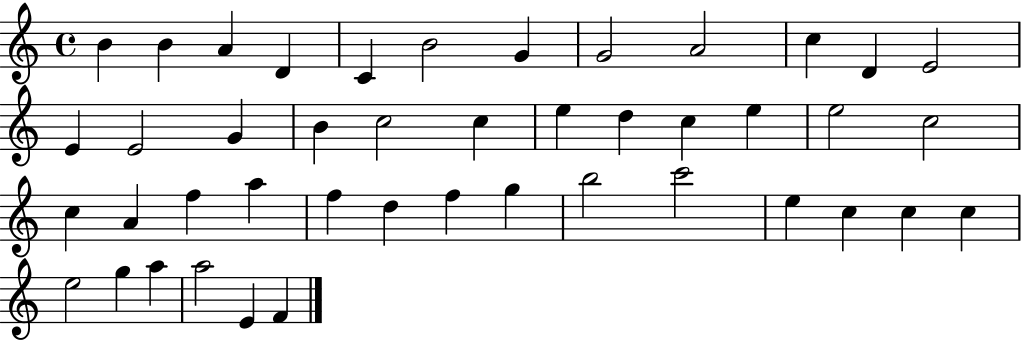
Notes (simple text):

B4/q B4/q A4/q D4/q C4/q B4/h G4/q G4/h A4/h C5/q D4/q E4/h E4/q E4/h G4/q B4/q C5/h C5/q E5/q D5/q C5/q E5/q E5/h C5/h C5/q A4/q F5/q A5/q F5/q D5/q F5/q G5/q B5/h C6/h E5/q C5/q C5/q C5/q E5/h G5/q A5/q A5/h E4/q F4/q